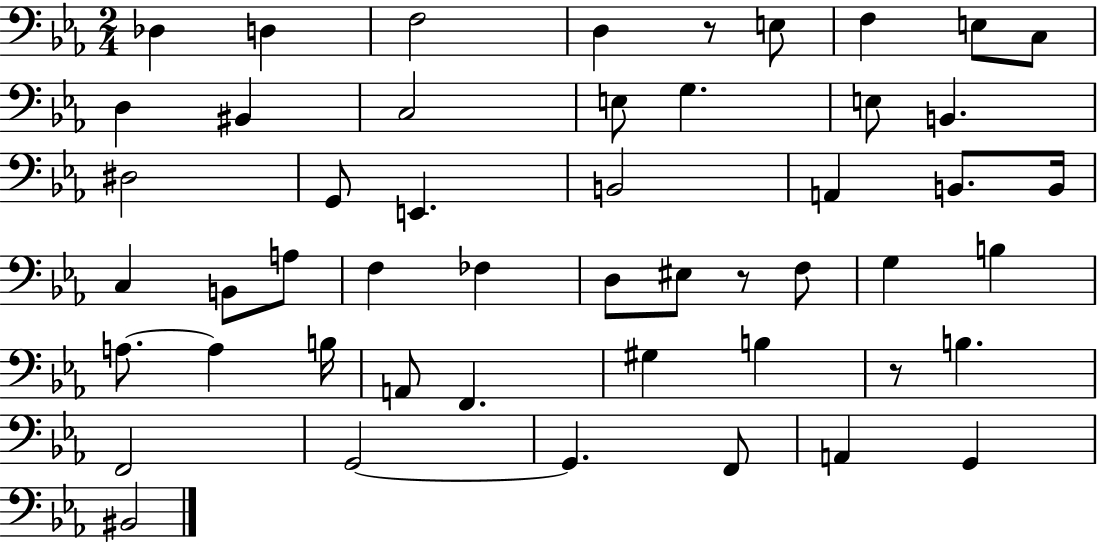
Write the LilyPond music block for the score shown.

{
  \clef bass
  \numericTimeSignature
  \time 2/4
  \key ees \major
  des4 d4 | f2 | d4 r8 e8 | f4 e8 c8 | \break d4 bis,4 | c2 | e8 g4. | e8 b,4. | \break dis2 | g,8 e,4. | b,2 | a,4 b,8. b,16 | \break c4 b,8 a8 | f4 fes4 | d8 eis8 r8 f8 | g4 b4 | \break a8.~ a4 b16 | a,8 f,4. | gis4 b4 | r8 b4. | \break f,2 | g,2~ | g,4. f,8 | a,4 g,4 | \break bis,2 | \bar "|."
}